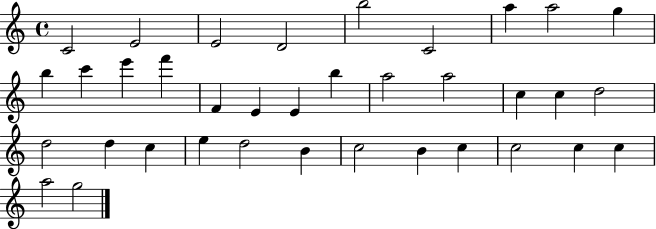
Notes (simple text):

C4/h E4/h E4/h D4/h B5/h C4/h A5/q A5/h G5/q B5/q C6/q E6/q F6/q F4/q E4/q E4/q B5/q A5/h A5/h C5/q C5/q D5/h D5/h D5/q C5/q E5/q D5/h B4/q C5/h B4/q C5/q C5/h C5/q C5/q A5/h G5/h